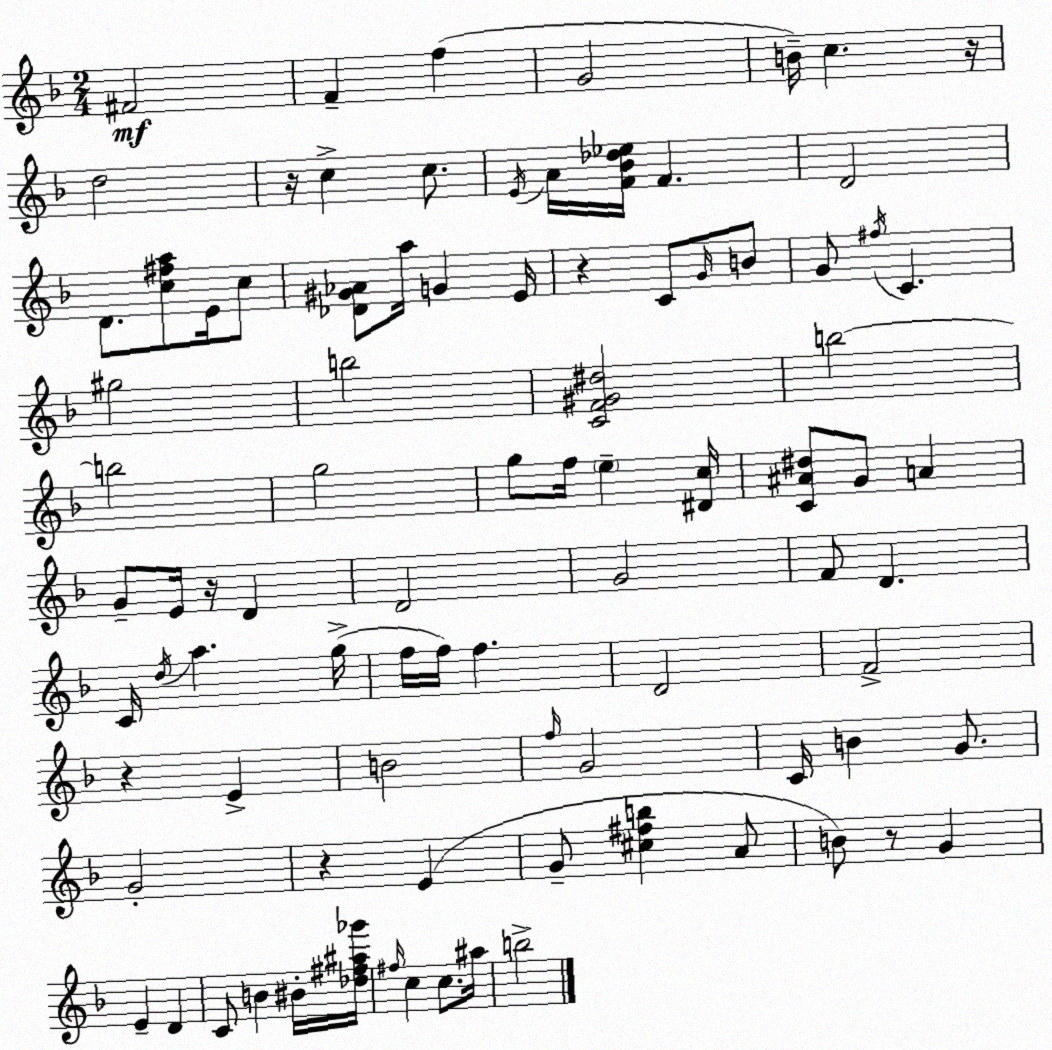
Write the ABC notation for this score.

X:1
T:
M:2/4
L:1/8
K:F
!mf!^F4 | !tenuto!F2 (f2 | G4 | !tenuto!=B/2) c3 z/2 |
d4 | z/2 !accent!c2 c3/2 | {/E/2} A/2 [FB_d_e]/2 F3 | D4 |
D3/2 [c^fa] E/2 c | [_D^G_A] =a/2 =G2 E/2 | z2 C {G/2} =B | G {/^f/2} C3 |
^g4 | =b4 | [CF^G^d]4 | =b4- |
=b4 | g4 | g f/2 !tenuto!e2 [^Dc]/2 | [C^A^d] G =A2 |
!tenuto!G E/2 z/2 D2 | D4 | G4 | F D3 |
C/2 {/d/2} a3 (!accent!g/2 | f/2 f/2) f3 | D4 | !accent!F4 |
z2 !accent!E2 | =B4 | {f/2} G4 | C/2 =B2 G3/2 |
.G4 | z2 (E2 | !tenuto!G [^c^f=b]2 A | =B) z G2 |
!tenuto!E2 D2 | C =B2 .^B/2 [_d^f^a_g']/2 | {^f/2} c2 c3/2 ^a/2 | !accent!=b4 |]